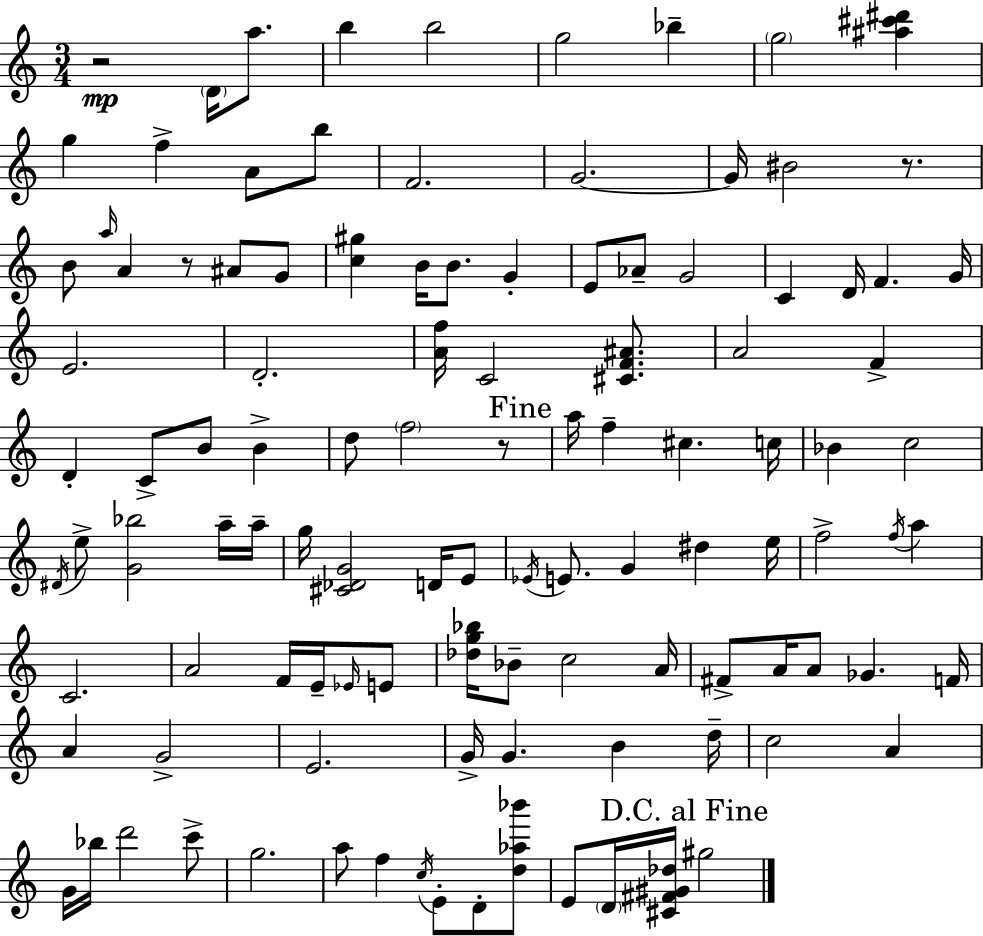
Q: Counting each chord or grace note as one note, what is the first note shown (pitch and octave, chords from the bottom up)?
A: D4